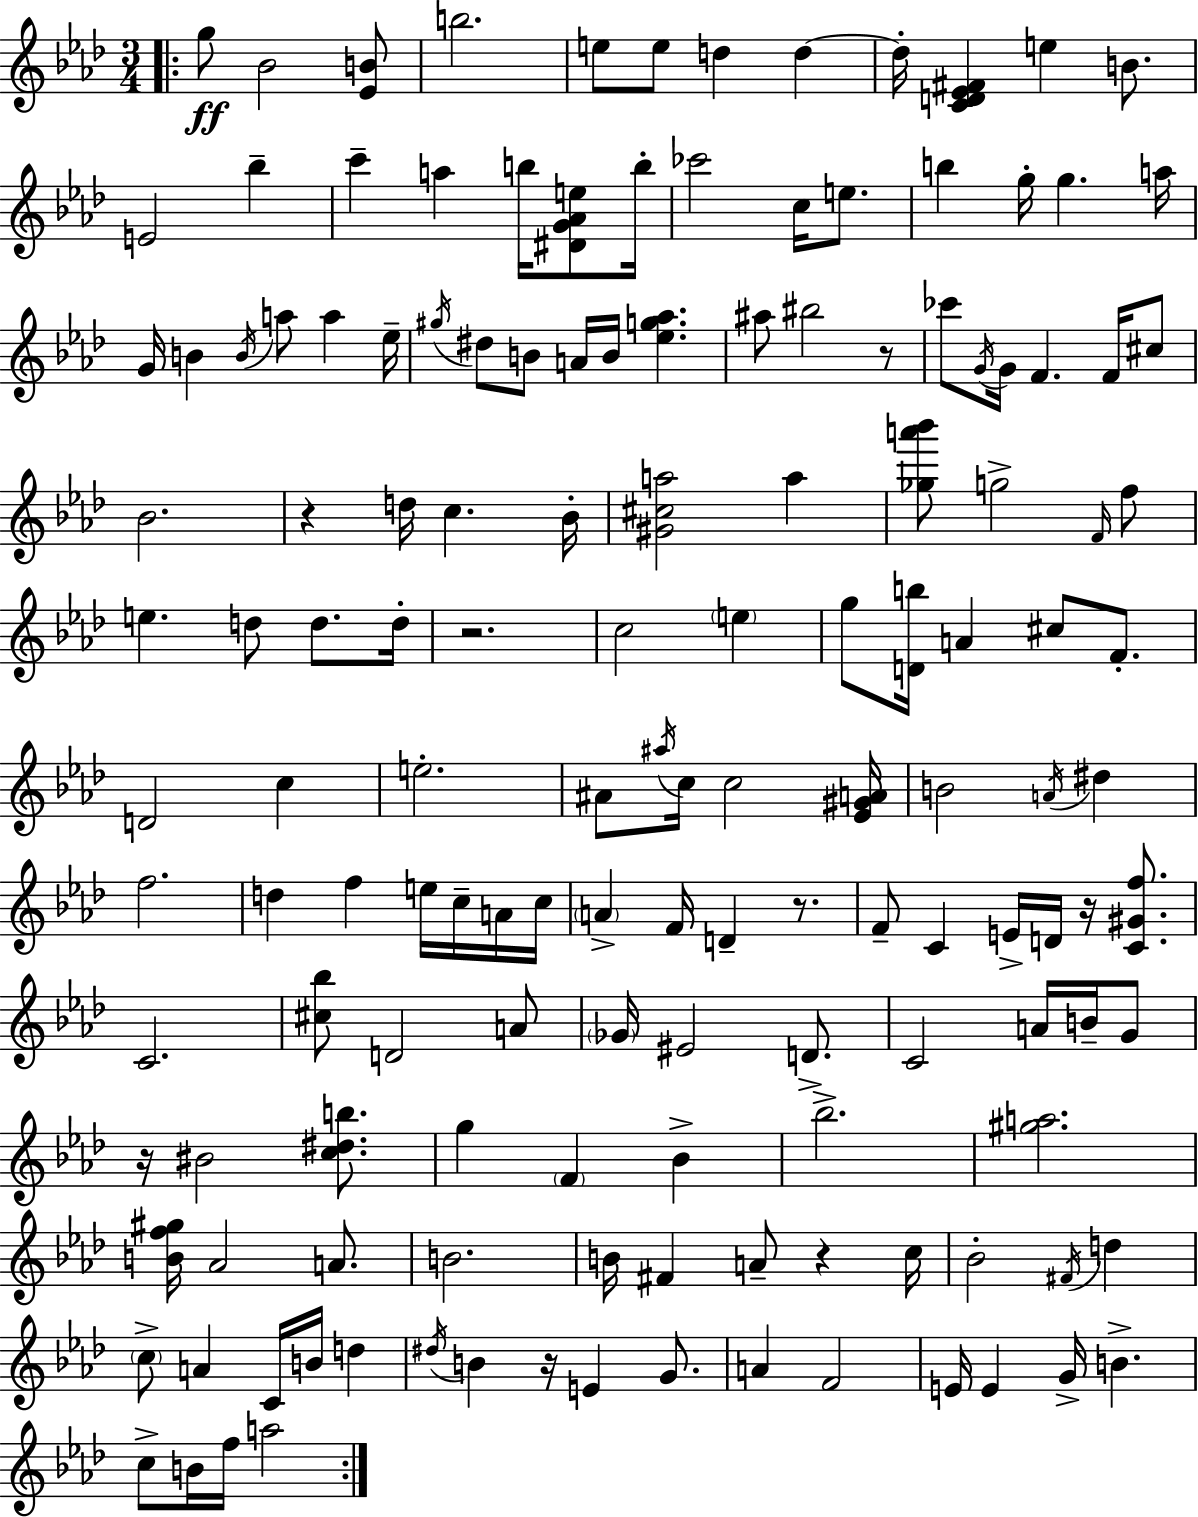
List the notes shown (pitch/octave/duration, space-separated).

G5/e Bb4/h [Eb4,B4]/e B5/h. E5/e E5/e D5/q D5/q D5/s [C4,D4,Eb4,F#4]/q E5/q B4/e. E4/h Bb5/q C6/q A5/q B5/s [D#4,G4,Ab4,E5]/e B5/s Cb6/h C5/s E5/e. B5/q G5/s G5/q. A5/s G4/s B4/q {B4/s} A5/e A5/q Eb5/s {G#5/s} D#5/e B4/e A4/s B4/s [Eb5,G5,Ab5]/q. A#5/e B#5/h R/e Cb6/e {G4/s} G4/s F4/q. F4/s C#5/e Bb4/h. R/q D5/s C5/q. Bb4/s [G#4,C#5,A5]/h A5/q [Gb5,A6,Bb6]/e G5/h {F4/s} F5/e E5/q. D5/e D5/e. D5/s R/h. C5/h E5/q G5/e [D4,B5]/s A4/q C#5/e F4/e. D4/h C5/q E5/h. A#4/e {A#5/s} C5/s C5/h [Eb4,G#4,A4]/s B4/h {A4/s} D#5/q F5/h. D5/q F5/q E5/s C5/s A4/s C5/s A4/q F4/s D4/q R/e. F4/e C4/q E4/s D4/s R/s [C4,G#4,F5]/e. C4/h. [C#5,Bb5]/e D4/h A4/e Gb4/s E#4/h D4/e. C4/h A4/s B4/s G4/e R/s B#4/h [C5,D#5,B5]/e. G5/q F4/q Bb4/q Bb5/h. [G#5,A5]/h. [B4,F5,G#5]/s Ab4/h A4/e. B4/h. B4/s F#4/q A4/e R/q C5/s Bb4/h {F#4/s} D5/q C5/e A4/q C4/s B4/s D5/q {D#5/s} B4/q R/s E4/q G4/e. A4/q F4/h E4/s E4/q G4/s B4/q. C5/e B4/s F5/s A5/h